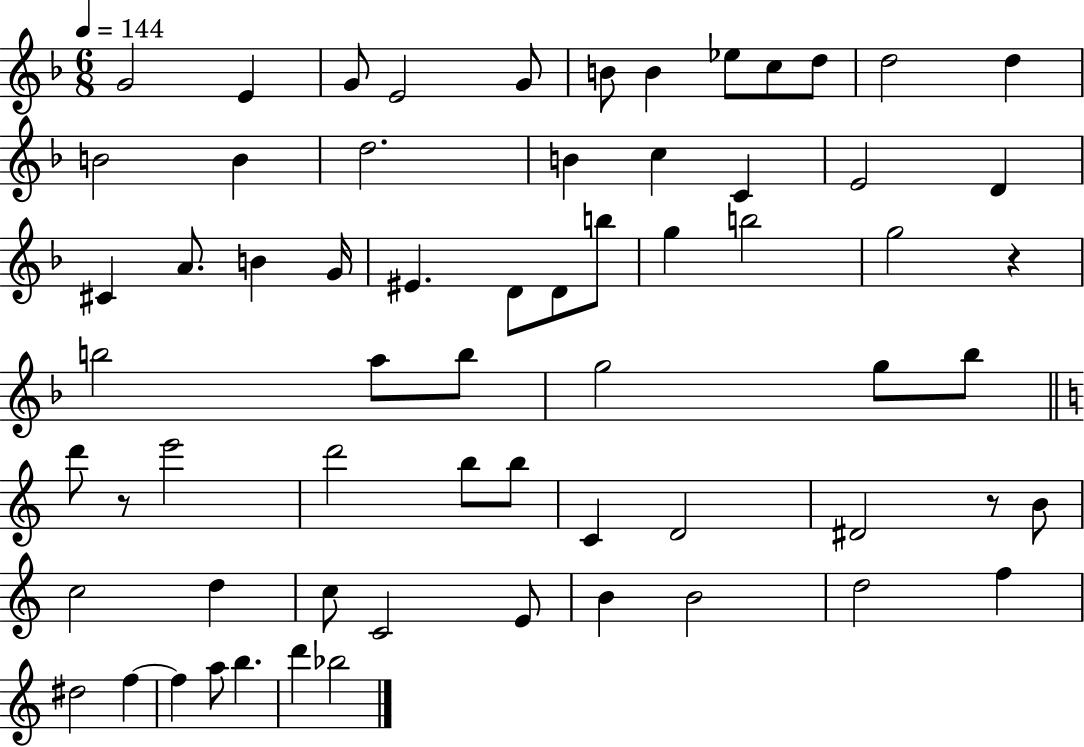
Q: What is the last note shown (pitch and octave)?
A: Bb5